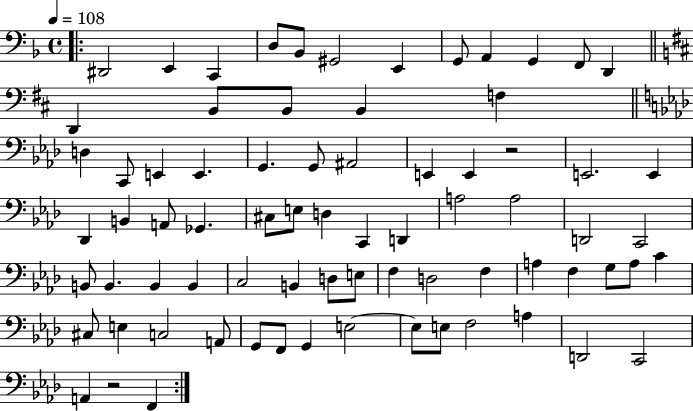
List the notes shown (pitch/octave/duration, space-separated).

D#2/h E2/q C2/q D3/e Bb2/e G#2/h E2/q G2/e A2/q G2/q F2/e D2/q D2/q B2/e B2/e B2/q F3/q D3/q C2/e E2/q E2/q. G2/q. G2/e A#2/h E2/q E2/q R/h E2/h. E2/q Db2/q B2/q A2/e Gb2/q. C#3/e E3/e D3/q C2/q D2/q A3/h A3/h D2/h C2/h B2/e B2/q. B2/q B2/q C3/h B2/q D3/e E3/e F3/q D3/h F3/q A3/q F3/q G3/e A3/e C4/q C#3/e E3/q C3/h A2/e G2/e F2/e G2/q E3/h E3/e E3/e F3/h A3/q D2/h C2/h A2/q R/h F2/q